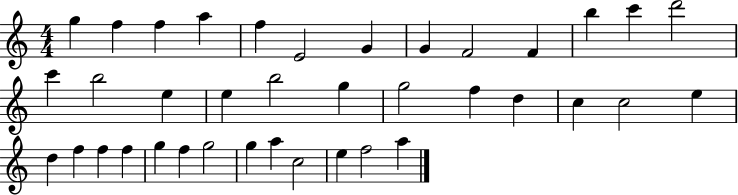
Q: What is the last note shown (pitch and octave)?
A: A5